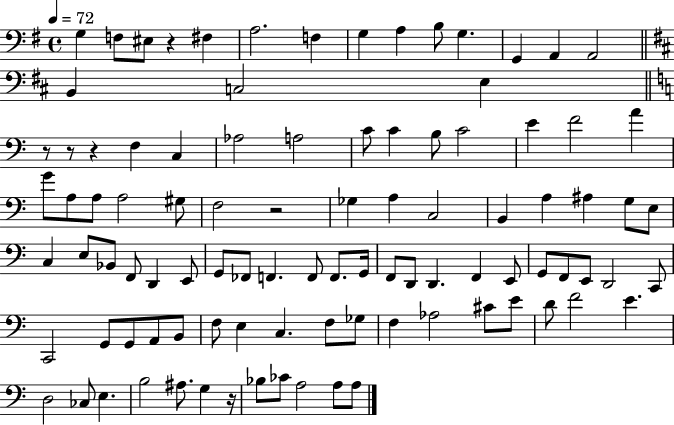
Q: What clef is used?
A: bass